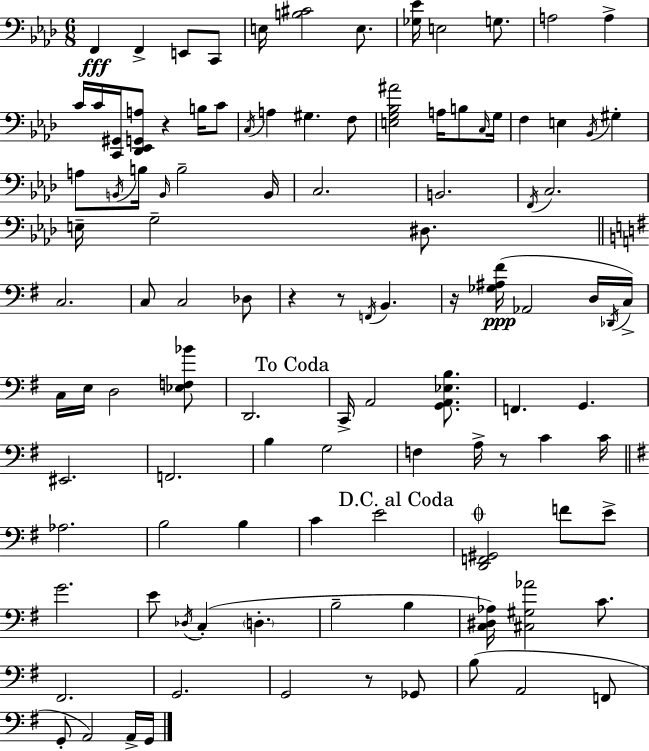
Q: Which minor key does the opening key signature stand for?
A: F minor